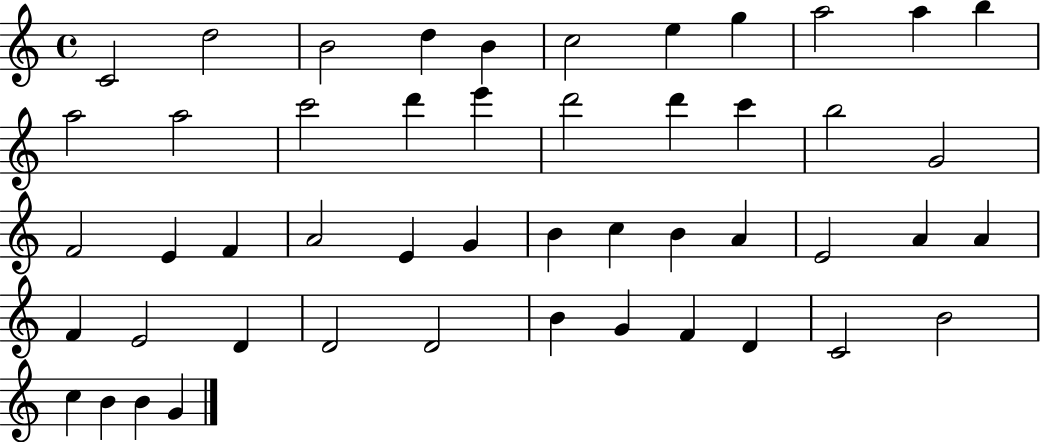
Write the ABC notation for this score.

X:1
T:
M:C
L:1/8
K:C
C4 d4 | B4 d2 B2 | c4 e2 g2 | a4 a2 b2 |
a4 a4 | c'4 d'2 e'2 | d'4 d'2 c'2 | b4 G4 |
F4 E2 F2 | A4 E2 G2 | B2 c2 B2 A2 | E4 A2 A2 |
F2 E4 D2 | D4 D4 | B2 G2 F2 D2 | C4 B4 |
c2 B2 B2 G2 |]